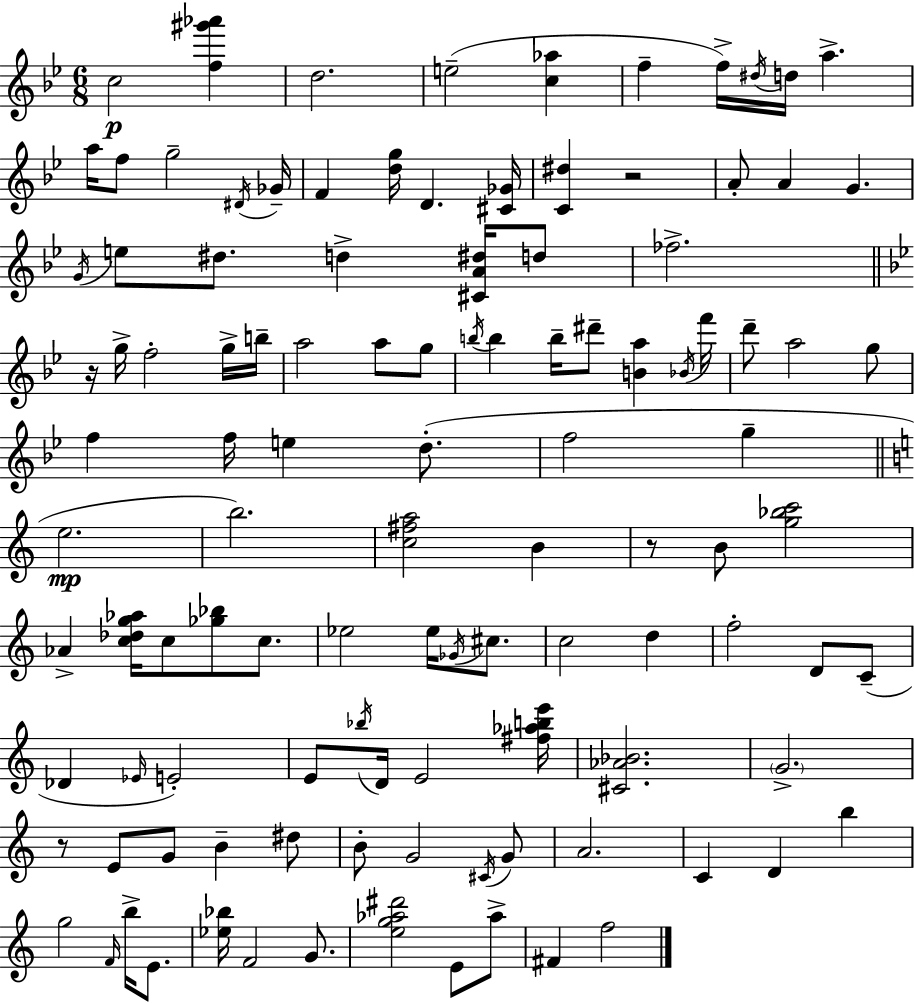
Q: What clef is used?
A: treble